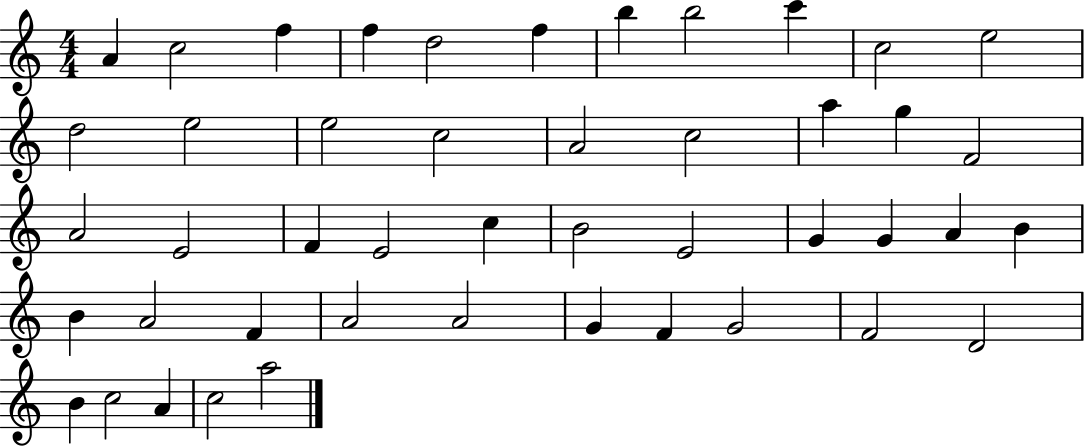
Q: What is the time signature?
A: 4/4